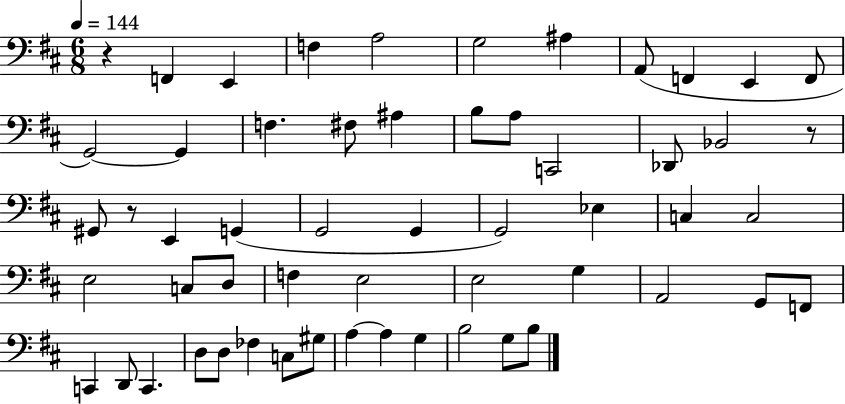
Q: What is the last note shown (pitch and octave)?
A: B3